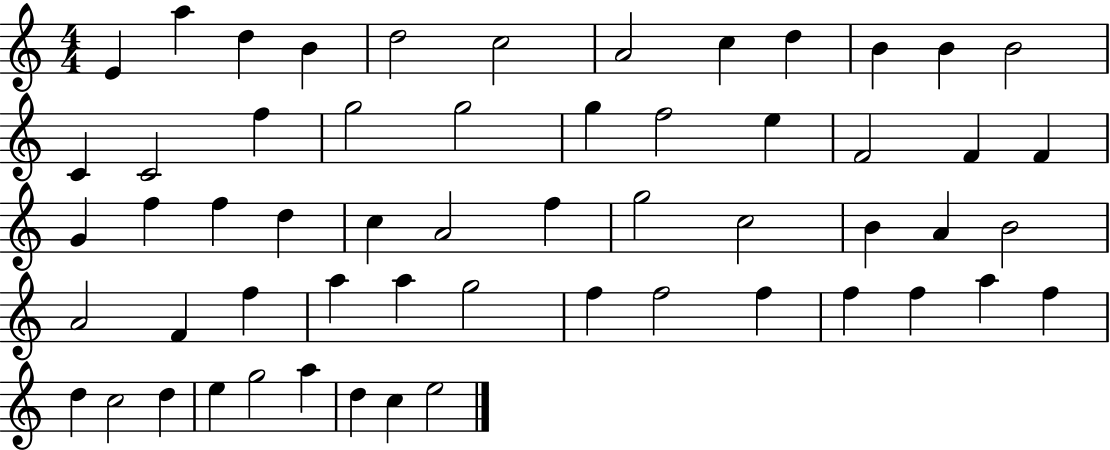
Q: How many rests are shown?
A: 0